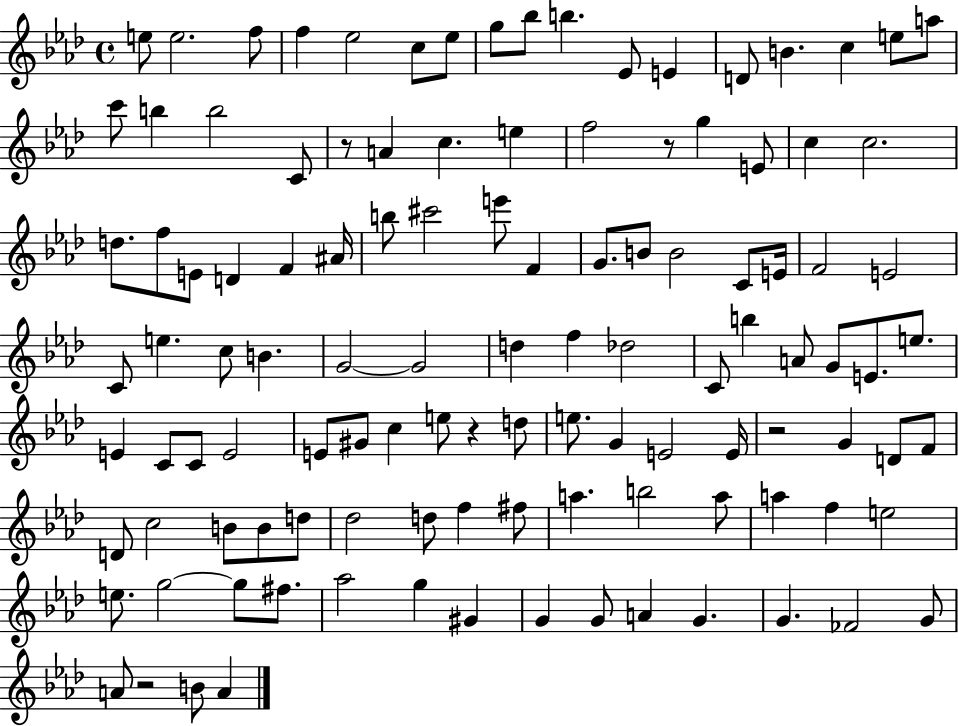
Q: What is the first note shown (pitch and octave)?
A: E5